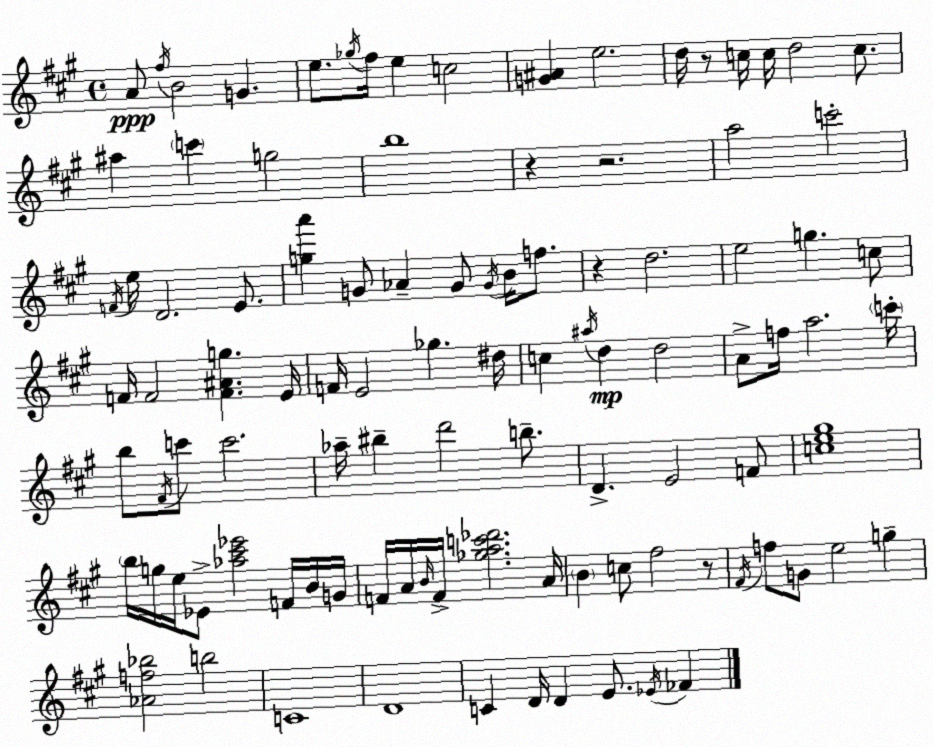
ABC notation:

X:1
T:
M:C
L:1/8
K:A
!ppp!A {/f/2} B4 =G3 | e3/2 {/_g/2} f/2 e2 =c4 | [=G^A]2 e6 | d/2 z =c/2 =c/2 d4 =c3/2 |
^a2 =c'2 =g4 | b8 | z2 z6 | a4 .=c'4 |
{/=F/2} e/2 D6 E3/2 | [=ga']2 =G !tenuto!_A2 =G {/=G/2} B/2 =f3/2 | z2 d6 | e4 =g3 =c |
=F/2 =F4 [=F^A=g]3 E/2 | =F/2 E4 _g3 ^d/2 | =c2 {/^a/2} !mp!d2 d4 | !accent!A =f/2 a6 .=c'/2 |
b {/F/2} =c' =c'6 | !tenuto!_a/2 !tenuto!^b2 d'4 !tenuto!=b3/2 | !accent!D3 E4 =F | [=ceg]8 |
b/2 =g/2 e/2 !accent!_E [_ac'_e']4 =F/2 B/2 =G/2 | =F/2 A/2 {B/2} !accent!=F/2 [_ga=c'_d']6 A/2 | B2 =c f4 z | {/F/2} =f =G e4 !tenuto!=g2 |
[_A=f_b]4 =b4 | =C8 | D8 | =C2 D/2 D2 E3/2 {/_E/2} _F2 |]